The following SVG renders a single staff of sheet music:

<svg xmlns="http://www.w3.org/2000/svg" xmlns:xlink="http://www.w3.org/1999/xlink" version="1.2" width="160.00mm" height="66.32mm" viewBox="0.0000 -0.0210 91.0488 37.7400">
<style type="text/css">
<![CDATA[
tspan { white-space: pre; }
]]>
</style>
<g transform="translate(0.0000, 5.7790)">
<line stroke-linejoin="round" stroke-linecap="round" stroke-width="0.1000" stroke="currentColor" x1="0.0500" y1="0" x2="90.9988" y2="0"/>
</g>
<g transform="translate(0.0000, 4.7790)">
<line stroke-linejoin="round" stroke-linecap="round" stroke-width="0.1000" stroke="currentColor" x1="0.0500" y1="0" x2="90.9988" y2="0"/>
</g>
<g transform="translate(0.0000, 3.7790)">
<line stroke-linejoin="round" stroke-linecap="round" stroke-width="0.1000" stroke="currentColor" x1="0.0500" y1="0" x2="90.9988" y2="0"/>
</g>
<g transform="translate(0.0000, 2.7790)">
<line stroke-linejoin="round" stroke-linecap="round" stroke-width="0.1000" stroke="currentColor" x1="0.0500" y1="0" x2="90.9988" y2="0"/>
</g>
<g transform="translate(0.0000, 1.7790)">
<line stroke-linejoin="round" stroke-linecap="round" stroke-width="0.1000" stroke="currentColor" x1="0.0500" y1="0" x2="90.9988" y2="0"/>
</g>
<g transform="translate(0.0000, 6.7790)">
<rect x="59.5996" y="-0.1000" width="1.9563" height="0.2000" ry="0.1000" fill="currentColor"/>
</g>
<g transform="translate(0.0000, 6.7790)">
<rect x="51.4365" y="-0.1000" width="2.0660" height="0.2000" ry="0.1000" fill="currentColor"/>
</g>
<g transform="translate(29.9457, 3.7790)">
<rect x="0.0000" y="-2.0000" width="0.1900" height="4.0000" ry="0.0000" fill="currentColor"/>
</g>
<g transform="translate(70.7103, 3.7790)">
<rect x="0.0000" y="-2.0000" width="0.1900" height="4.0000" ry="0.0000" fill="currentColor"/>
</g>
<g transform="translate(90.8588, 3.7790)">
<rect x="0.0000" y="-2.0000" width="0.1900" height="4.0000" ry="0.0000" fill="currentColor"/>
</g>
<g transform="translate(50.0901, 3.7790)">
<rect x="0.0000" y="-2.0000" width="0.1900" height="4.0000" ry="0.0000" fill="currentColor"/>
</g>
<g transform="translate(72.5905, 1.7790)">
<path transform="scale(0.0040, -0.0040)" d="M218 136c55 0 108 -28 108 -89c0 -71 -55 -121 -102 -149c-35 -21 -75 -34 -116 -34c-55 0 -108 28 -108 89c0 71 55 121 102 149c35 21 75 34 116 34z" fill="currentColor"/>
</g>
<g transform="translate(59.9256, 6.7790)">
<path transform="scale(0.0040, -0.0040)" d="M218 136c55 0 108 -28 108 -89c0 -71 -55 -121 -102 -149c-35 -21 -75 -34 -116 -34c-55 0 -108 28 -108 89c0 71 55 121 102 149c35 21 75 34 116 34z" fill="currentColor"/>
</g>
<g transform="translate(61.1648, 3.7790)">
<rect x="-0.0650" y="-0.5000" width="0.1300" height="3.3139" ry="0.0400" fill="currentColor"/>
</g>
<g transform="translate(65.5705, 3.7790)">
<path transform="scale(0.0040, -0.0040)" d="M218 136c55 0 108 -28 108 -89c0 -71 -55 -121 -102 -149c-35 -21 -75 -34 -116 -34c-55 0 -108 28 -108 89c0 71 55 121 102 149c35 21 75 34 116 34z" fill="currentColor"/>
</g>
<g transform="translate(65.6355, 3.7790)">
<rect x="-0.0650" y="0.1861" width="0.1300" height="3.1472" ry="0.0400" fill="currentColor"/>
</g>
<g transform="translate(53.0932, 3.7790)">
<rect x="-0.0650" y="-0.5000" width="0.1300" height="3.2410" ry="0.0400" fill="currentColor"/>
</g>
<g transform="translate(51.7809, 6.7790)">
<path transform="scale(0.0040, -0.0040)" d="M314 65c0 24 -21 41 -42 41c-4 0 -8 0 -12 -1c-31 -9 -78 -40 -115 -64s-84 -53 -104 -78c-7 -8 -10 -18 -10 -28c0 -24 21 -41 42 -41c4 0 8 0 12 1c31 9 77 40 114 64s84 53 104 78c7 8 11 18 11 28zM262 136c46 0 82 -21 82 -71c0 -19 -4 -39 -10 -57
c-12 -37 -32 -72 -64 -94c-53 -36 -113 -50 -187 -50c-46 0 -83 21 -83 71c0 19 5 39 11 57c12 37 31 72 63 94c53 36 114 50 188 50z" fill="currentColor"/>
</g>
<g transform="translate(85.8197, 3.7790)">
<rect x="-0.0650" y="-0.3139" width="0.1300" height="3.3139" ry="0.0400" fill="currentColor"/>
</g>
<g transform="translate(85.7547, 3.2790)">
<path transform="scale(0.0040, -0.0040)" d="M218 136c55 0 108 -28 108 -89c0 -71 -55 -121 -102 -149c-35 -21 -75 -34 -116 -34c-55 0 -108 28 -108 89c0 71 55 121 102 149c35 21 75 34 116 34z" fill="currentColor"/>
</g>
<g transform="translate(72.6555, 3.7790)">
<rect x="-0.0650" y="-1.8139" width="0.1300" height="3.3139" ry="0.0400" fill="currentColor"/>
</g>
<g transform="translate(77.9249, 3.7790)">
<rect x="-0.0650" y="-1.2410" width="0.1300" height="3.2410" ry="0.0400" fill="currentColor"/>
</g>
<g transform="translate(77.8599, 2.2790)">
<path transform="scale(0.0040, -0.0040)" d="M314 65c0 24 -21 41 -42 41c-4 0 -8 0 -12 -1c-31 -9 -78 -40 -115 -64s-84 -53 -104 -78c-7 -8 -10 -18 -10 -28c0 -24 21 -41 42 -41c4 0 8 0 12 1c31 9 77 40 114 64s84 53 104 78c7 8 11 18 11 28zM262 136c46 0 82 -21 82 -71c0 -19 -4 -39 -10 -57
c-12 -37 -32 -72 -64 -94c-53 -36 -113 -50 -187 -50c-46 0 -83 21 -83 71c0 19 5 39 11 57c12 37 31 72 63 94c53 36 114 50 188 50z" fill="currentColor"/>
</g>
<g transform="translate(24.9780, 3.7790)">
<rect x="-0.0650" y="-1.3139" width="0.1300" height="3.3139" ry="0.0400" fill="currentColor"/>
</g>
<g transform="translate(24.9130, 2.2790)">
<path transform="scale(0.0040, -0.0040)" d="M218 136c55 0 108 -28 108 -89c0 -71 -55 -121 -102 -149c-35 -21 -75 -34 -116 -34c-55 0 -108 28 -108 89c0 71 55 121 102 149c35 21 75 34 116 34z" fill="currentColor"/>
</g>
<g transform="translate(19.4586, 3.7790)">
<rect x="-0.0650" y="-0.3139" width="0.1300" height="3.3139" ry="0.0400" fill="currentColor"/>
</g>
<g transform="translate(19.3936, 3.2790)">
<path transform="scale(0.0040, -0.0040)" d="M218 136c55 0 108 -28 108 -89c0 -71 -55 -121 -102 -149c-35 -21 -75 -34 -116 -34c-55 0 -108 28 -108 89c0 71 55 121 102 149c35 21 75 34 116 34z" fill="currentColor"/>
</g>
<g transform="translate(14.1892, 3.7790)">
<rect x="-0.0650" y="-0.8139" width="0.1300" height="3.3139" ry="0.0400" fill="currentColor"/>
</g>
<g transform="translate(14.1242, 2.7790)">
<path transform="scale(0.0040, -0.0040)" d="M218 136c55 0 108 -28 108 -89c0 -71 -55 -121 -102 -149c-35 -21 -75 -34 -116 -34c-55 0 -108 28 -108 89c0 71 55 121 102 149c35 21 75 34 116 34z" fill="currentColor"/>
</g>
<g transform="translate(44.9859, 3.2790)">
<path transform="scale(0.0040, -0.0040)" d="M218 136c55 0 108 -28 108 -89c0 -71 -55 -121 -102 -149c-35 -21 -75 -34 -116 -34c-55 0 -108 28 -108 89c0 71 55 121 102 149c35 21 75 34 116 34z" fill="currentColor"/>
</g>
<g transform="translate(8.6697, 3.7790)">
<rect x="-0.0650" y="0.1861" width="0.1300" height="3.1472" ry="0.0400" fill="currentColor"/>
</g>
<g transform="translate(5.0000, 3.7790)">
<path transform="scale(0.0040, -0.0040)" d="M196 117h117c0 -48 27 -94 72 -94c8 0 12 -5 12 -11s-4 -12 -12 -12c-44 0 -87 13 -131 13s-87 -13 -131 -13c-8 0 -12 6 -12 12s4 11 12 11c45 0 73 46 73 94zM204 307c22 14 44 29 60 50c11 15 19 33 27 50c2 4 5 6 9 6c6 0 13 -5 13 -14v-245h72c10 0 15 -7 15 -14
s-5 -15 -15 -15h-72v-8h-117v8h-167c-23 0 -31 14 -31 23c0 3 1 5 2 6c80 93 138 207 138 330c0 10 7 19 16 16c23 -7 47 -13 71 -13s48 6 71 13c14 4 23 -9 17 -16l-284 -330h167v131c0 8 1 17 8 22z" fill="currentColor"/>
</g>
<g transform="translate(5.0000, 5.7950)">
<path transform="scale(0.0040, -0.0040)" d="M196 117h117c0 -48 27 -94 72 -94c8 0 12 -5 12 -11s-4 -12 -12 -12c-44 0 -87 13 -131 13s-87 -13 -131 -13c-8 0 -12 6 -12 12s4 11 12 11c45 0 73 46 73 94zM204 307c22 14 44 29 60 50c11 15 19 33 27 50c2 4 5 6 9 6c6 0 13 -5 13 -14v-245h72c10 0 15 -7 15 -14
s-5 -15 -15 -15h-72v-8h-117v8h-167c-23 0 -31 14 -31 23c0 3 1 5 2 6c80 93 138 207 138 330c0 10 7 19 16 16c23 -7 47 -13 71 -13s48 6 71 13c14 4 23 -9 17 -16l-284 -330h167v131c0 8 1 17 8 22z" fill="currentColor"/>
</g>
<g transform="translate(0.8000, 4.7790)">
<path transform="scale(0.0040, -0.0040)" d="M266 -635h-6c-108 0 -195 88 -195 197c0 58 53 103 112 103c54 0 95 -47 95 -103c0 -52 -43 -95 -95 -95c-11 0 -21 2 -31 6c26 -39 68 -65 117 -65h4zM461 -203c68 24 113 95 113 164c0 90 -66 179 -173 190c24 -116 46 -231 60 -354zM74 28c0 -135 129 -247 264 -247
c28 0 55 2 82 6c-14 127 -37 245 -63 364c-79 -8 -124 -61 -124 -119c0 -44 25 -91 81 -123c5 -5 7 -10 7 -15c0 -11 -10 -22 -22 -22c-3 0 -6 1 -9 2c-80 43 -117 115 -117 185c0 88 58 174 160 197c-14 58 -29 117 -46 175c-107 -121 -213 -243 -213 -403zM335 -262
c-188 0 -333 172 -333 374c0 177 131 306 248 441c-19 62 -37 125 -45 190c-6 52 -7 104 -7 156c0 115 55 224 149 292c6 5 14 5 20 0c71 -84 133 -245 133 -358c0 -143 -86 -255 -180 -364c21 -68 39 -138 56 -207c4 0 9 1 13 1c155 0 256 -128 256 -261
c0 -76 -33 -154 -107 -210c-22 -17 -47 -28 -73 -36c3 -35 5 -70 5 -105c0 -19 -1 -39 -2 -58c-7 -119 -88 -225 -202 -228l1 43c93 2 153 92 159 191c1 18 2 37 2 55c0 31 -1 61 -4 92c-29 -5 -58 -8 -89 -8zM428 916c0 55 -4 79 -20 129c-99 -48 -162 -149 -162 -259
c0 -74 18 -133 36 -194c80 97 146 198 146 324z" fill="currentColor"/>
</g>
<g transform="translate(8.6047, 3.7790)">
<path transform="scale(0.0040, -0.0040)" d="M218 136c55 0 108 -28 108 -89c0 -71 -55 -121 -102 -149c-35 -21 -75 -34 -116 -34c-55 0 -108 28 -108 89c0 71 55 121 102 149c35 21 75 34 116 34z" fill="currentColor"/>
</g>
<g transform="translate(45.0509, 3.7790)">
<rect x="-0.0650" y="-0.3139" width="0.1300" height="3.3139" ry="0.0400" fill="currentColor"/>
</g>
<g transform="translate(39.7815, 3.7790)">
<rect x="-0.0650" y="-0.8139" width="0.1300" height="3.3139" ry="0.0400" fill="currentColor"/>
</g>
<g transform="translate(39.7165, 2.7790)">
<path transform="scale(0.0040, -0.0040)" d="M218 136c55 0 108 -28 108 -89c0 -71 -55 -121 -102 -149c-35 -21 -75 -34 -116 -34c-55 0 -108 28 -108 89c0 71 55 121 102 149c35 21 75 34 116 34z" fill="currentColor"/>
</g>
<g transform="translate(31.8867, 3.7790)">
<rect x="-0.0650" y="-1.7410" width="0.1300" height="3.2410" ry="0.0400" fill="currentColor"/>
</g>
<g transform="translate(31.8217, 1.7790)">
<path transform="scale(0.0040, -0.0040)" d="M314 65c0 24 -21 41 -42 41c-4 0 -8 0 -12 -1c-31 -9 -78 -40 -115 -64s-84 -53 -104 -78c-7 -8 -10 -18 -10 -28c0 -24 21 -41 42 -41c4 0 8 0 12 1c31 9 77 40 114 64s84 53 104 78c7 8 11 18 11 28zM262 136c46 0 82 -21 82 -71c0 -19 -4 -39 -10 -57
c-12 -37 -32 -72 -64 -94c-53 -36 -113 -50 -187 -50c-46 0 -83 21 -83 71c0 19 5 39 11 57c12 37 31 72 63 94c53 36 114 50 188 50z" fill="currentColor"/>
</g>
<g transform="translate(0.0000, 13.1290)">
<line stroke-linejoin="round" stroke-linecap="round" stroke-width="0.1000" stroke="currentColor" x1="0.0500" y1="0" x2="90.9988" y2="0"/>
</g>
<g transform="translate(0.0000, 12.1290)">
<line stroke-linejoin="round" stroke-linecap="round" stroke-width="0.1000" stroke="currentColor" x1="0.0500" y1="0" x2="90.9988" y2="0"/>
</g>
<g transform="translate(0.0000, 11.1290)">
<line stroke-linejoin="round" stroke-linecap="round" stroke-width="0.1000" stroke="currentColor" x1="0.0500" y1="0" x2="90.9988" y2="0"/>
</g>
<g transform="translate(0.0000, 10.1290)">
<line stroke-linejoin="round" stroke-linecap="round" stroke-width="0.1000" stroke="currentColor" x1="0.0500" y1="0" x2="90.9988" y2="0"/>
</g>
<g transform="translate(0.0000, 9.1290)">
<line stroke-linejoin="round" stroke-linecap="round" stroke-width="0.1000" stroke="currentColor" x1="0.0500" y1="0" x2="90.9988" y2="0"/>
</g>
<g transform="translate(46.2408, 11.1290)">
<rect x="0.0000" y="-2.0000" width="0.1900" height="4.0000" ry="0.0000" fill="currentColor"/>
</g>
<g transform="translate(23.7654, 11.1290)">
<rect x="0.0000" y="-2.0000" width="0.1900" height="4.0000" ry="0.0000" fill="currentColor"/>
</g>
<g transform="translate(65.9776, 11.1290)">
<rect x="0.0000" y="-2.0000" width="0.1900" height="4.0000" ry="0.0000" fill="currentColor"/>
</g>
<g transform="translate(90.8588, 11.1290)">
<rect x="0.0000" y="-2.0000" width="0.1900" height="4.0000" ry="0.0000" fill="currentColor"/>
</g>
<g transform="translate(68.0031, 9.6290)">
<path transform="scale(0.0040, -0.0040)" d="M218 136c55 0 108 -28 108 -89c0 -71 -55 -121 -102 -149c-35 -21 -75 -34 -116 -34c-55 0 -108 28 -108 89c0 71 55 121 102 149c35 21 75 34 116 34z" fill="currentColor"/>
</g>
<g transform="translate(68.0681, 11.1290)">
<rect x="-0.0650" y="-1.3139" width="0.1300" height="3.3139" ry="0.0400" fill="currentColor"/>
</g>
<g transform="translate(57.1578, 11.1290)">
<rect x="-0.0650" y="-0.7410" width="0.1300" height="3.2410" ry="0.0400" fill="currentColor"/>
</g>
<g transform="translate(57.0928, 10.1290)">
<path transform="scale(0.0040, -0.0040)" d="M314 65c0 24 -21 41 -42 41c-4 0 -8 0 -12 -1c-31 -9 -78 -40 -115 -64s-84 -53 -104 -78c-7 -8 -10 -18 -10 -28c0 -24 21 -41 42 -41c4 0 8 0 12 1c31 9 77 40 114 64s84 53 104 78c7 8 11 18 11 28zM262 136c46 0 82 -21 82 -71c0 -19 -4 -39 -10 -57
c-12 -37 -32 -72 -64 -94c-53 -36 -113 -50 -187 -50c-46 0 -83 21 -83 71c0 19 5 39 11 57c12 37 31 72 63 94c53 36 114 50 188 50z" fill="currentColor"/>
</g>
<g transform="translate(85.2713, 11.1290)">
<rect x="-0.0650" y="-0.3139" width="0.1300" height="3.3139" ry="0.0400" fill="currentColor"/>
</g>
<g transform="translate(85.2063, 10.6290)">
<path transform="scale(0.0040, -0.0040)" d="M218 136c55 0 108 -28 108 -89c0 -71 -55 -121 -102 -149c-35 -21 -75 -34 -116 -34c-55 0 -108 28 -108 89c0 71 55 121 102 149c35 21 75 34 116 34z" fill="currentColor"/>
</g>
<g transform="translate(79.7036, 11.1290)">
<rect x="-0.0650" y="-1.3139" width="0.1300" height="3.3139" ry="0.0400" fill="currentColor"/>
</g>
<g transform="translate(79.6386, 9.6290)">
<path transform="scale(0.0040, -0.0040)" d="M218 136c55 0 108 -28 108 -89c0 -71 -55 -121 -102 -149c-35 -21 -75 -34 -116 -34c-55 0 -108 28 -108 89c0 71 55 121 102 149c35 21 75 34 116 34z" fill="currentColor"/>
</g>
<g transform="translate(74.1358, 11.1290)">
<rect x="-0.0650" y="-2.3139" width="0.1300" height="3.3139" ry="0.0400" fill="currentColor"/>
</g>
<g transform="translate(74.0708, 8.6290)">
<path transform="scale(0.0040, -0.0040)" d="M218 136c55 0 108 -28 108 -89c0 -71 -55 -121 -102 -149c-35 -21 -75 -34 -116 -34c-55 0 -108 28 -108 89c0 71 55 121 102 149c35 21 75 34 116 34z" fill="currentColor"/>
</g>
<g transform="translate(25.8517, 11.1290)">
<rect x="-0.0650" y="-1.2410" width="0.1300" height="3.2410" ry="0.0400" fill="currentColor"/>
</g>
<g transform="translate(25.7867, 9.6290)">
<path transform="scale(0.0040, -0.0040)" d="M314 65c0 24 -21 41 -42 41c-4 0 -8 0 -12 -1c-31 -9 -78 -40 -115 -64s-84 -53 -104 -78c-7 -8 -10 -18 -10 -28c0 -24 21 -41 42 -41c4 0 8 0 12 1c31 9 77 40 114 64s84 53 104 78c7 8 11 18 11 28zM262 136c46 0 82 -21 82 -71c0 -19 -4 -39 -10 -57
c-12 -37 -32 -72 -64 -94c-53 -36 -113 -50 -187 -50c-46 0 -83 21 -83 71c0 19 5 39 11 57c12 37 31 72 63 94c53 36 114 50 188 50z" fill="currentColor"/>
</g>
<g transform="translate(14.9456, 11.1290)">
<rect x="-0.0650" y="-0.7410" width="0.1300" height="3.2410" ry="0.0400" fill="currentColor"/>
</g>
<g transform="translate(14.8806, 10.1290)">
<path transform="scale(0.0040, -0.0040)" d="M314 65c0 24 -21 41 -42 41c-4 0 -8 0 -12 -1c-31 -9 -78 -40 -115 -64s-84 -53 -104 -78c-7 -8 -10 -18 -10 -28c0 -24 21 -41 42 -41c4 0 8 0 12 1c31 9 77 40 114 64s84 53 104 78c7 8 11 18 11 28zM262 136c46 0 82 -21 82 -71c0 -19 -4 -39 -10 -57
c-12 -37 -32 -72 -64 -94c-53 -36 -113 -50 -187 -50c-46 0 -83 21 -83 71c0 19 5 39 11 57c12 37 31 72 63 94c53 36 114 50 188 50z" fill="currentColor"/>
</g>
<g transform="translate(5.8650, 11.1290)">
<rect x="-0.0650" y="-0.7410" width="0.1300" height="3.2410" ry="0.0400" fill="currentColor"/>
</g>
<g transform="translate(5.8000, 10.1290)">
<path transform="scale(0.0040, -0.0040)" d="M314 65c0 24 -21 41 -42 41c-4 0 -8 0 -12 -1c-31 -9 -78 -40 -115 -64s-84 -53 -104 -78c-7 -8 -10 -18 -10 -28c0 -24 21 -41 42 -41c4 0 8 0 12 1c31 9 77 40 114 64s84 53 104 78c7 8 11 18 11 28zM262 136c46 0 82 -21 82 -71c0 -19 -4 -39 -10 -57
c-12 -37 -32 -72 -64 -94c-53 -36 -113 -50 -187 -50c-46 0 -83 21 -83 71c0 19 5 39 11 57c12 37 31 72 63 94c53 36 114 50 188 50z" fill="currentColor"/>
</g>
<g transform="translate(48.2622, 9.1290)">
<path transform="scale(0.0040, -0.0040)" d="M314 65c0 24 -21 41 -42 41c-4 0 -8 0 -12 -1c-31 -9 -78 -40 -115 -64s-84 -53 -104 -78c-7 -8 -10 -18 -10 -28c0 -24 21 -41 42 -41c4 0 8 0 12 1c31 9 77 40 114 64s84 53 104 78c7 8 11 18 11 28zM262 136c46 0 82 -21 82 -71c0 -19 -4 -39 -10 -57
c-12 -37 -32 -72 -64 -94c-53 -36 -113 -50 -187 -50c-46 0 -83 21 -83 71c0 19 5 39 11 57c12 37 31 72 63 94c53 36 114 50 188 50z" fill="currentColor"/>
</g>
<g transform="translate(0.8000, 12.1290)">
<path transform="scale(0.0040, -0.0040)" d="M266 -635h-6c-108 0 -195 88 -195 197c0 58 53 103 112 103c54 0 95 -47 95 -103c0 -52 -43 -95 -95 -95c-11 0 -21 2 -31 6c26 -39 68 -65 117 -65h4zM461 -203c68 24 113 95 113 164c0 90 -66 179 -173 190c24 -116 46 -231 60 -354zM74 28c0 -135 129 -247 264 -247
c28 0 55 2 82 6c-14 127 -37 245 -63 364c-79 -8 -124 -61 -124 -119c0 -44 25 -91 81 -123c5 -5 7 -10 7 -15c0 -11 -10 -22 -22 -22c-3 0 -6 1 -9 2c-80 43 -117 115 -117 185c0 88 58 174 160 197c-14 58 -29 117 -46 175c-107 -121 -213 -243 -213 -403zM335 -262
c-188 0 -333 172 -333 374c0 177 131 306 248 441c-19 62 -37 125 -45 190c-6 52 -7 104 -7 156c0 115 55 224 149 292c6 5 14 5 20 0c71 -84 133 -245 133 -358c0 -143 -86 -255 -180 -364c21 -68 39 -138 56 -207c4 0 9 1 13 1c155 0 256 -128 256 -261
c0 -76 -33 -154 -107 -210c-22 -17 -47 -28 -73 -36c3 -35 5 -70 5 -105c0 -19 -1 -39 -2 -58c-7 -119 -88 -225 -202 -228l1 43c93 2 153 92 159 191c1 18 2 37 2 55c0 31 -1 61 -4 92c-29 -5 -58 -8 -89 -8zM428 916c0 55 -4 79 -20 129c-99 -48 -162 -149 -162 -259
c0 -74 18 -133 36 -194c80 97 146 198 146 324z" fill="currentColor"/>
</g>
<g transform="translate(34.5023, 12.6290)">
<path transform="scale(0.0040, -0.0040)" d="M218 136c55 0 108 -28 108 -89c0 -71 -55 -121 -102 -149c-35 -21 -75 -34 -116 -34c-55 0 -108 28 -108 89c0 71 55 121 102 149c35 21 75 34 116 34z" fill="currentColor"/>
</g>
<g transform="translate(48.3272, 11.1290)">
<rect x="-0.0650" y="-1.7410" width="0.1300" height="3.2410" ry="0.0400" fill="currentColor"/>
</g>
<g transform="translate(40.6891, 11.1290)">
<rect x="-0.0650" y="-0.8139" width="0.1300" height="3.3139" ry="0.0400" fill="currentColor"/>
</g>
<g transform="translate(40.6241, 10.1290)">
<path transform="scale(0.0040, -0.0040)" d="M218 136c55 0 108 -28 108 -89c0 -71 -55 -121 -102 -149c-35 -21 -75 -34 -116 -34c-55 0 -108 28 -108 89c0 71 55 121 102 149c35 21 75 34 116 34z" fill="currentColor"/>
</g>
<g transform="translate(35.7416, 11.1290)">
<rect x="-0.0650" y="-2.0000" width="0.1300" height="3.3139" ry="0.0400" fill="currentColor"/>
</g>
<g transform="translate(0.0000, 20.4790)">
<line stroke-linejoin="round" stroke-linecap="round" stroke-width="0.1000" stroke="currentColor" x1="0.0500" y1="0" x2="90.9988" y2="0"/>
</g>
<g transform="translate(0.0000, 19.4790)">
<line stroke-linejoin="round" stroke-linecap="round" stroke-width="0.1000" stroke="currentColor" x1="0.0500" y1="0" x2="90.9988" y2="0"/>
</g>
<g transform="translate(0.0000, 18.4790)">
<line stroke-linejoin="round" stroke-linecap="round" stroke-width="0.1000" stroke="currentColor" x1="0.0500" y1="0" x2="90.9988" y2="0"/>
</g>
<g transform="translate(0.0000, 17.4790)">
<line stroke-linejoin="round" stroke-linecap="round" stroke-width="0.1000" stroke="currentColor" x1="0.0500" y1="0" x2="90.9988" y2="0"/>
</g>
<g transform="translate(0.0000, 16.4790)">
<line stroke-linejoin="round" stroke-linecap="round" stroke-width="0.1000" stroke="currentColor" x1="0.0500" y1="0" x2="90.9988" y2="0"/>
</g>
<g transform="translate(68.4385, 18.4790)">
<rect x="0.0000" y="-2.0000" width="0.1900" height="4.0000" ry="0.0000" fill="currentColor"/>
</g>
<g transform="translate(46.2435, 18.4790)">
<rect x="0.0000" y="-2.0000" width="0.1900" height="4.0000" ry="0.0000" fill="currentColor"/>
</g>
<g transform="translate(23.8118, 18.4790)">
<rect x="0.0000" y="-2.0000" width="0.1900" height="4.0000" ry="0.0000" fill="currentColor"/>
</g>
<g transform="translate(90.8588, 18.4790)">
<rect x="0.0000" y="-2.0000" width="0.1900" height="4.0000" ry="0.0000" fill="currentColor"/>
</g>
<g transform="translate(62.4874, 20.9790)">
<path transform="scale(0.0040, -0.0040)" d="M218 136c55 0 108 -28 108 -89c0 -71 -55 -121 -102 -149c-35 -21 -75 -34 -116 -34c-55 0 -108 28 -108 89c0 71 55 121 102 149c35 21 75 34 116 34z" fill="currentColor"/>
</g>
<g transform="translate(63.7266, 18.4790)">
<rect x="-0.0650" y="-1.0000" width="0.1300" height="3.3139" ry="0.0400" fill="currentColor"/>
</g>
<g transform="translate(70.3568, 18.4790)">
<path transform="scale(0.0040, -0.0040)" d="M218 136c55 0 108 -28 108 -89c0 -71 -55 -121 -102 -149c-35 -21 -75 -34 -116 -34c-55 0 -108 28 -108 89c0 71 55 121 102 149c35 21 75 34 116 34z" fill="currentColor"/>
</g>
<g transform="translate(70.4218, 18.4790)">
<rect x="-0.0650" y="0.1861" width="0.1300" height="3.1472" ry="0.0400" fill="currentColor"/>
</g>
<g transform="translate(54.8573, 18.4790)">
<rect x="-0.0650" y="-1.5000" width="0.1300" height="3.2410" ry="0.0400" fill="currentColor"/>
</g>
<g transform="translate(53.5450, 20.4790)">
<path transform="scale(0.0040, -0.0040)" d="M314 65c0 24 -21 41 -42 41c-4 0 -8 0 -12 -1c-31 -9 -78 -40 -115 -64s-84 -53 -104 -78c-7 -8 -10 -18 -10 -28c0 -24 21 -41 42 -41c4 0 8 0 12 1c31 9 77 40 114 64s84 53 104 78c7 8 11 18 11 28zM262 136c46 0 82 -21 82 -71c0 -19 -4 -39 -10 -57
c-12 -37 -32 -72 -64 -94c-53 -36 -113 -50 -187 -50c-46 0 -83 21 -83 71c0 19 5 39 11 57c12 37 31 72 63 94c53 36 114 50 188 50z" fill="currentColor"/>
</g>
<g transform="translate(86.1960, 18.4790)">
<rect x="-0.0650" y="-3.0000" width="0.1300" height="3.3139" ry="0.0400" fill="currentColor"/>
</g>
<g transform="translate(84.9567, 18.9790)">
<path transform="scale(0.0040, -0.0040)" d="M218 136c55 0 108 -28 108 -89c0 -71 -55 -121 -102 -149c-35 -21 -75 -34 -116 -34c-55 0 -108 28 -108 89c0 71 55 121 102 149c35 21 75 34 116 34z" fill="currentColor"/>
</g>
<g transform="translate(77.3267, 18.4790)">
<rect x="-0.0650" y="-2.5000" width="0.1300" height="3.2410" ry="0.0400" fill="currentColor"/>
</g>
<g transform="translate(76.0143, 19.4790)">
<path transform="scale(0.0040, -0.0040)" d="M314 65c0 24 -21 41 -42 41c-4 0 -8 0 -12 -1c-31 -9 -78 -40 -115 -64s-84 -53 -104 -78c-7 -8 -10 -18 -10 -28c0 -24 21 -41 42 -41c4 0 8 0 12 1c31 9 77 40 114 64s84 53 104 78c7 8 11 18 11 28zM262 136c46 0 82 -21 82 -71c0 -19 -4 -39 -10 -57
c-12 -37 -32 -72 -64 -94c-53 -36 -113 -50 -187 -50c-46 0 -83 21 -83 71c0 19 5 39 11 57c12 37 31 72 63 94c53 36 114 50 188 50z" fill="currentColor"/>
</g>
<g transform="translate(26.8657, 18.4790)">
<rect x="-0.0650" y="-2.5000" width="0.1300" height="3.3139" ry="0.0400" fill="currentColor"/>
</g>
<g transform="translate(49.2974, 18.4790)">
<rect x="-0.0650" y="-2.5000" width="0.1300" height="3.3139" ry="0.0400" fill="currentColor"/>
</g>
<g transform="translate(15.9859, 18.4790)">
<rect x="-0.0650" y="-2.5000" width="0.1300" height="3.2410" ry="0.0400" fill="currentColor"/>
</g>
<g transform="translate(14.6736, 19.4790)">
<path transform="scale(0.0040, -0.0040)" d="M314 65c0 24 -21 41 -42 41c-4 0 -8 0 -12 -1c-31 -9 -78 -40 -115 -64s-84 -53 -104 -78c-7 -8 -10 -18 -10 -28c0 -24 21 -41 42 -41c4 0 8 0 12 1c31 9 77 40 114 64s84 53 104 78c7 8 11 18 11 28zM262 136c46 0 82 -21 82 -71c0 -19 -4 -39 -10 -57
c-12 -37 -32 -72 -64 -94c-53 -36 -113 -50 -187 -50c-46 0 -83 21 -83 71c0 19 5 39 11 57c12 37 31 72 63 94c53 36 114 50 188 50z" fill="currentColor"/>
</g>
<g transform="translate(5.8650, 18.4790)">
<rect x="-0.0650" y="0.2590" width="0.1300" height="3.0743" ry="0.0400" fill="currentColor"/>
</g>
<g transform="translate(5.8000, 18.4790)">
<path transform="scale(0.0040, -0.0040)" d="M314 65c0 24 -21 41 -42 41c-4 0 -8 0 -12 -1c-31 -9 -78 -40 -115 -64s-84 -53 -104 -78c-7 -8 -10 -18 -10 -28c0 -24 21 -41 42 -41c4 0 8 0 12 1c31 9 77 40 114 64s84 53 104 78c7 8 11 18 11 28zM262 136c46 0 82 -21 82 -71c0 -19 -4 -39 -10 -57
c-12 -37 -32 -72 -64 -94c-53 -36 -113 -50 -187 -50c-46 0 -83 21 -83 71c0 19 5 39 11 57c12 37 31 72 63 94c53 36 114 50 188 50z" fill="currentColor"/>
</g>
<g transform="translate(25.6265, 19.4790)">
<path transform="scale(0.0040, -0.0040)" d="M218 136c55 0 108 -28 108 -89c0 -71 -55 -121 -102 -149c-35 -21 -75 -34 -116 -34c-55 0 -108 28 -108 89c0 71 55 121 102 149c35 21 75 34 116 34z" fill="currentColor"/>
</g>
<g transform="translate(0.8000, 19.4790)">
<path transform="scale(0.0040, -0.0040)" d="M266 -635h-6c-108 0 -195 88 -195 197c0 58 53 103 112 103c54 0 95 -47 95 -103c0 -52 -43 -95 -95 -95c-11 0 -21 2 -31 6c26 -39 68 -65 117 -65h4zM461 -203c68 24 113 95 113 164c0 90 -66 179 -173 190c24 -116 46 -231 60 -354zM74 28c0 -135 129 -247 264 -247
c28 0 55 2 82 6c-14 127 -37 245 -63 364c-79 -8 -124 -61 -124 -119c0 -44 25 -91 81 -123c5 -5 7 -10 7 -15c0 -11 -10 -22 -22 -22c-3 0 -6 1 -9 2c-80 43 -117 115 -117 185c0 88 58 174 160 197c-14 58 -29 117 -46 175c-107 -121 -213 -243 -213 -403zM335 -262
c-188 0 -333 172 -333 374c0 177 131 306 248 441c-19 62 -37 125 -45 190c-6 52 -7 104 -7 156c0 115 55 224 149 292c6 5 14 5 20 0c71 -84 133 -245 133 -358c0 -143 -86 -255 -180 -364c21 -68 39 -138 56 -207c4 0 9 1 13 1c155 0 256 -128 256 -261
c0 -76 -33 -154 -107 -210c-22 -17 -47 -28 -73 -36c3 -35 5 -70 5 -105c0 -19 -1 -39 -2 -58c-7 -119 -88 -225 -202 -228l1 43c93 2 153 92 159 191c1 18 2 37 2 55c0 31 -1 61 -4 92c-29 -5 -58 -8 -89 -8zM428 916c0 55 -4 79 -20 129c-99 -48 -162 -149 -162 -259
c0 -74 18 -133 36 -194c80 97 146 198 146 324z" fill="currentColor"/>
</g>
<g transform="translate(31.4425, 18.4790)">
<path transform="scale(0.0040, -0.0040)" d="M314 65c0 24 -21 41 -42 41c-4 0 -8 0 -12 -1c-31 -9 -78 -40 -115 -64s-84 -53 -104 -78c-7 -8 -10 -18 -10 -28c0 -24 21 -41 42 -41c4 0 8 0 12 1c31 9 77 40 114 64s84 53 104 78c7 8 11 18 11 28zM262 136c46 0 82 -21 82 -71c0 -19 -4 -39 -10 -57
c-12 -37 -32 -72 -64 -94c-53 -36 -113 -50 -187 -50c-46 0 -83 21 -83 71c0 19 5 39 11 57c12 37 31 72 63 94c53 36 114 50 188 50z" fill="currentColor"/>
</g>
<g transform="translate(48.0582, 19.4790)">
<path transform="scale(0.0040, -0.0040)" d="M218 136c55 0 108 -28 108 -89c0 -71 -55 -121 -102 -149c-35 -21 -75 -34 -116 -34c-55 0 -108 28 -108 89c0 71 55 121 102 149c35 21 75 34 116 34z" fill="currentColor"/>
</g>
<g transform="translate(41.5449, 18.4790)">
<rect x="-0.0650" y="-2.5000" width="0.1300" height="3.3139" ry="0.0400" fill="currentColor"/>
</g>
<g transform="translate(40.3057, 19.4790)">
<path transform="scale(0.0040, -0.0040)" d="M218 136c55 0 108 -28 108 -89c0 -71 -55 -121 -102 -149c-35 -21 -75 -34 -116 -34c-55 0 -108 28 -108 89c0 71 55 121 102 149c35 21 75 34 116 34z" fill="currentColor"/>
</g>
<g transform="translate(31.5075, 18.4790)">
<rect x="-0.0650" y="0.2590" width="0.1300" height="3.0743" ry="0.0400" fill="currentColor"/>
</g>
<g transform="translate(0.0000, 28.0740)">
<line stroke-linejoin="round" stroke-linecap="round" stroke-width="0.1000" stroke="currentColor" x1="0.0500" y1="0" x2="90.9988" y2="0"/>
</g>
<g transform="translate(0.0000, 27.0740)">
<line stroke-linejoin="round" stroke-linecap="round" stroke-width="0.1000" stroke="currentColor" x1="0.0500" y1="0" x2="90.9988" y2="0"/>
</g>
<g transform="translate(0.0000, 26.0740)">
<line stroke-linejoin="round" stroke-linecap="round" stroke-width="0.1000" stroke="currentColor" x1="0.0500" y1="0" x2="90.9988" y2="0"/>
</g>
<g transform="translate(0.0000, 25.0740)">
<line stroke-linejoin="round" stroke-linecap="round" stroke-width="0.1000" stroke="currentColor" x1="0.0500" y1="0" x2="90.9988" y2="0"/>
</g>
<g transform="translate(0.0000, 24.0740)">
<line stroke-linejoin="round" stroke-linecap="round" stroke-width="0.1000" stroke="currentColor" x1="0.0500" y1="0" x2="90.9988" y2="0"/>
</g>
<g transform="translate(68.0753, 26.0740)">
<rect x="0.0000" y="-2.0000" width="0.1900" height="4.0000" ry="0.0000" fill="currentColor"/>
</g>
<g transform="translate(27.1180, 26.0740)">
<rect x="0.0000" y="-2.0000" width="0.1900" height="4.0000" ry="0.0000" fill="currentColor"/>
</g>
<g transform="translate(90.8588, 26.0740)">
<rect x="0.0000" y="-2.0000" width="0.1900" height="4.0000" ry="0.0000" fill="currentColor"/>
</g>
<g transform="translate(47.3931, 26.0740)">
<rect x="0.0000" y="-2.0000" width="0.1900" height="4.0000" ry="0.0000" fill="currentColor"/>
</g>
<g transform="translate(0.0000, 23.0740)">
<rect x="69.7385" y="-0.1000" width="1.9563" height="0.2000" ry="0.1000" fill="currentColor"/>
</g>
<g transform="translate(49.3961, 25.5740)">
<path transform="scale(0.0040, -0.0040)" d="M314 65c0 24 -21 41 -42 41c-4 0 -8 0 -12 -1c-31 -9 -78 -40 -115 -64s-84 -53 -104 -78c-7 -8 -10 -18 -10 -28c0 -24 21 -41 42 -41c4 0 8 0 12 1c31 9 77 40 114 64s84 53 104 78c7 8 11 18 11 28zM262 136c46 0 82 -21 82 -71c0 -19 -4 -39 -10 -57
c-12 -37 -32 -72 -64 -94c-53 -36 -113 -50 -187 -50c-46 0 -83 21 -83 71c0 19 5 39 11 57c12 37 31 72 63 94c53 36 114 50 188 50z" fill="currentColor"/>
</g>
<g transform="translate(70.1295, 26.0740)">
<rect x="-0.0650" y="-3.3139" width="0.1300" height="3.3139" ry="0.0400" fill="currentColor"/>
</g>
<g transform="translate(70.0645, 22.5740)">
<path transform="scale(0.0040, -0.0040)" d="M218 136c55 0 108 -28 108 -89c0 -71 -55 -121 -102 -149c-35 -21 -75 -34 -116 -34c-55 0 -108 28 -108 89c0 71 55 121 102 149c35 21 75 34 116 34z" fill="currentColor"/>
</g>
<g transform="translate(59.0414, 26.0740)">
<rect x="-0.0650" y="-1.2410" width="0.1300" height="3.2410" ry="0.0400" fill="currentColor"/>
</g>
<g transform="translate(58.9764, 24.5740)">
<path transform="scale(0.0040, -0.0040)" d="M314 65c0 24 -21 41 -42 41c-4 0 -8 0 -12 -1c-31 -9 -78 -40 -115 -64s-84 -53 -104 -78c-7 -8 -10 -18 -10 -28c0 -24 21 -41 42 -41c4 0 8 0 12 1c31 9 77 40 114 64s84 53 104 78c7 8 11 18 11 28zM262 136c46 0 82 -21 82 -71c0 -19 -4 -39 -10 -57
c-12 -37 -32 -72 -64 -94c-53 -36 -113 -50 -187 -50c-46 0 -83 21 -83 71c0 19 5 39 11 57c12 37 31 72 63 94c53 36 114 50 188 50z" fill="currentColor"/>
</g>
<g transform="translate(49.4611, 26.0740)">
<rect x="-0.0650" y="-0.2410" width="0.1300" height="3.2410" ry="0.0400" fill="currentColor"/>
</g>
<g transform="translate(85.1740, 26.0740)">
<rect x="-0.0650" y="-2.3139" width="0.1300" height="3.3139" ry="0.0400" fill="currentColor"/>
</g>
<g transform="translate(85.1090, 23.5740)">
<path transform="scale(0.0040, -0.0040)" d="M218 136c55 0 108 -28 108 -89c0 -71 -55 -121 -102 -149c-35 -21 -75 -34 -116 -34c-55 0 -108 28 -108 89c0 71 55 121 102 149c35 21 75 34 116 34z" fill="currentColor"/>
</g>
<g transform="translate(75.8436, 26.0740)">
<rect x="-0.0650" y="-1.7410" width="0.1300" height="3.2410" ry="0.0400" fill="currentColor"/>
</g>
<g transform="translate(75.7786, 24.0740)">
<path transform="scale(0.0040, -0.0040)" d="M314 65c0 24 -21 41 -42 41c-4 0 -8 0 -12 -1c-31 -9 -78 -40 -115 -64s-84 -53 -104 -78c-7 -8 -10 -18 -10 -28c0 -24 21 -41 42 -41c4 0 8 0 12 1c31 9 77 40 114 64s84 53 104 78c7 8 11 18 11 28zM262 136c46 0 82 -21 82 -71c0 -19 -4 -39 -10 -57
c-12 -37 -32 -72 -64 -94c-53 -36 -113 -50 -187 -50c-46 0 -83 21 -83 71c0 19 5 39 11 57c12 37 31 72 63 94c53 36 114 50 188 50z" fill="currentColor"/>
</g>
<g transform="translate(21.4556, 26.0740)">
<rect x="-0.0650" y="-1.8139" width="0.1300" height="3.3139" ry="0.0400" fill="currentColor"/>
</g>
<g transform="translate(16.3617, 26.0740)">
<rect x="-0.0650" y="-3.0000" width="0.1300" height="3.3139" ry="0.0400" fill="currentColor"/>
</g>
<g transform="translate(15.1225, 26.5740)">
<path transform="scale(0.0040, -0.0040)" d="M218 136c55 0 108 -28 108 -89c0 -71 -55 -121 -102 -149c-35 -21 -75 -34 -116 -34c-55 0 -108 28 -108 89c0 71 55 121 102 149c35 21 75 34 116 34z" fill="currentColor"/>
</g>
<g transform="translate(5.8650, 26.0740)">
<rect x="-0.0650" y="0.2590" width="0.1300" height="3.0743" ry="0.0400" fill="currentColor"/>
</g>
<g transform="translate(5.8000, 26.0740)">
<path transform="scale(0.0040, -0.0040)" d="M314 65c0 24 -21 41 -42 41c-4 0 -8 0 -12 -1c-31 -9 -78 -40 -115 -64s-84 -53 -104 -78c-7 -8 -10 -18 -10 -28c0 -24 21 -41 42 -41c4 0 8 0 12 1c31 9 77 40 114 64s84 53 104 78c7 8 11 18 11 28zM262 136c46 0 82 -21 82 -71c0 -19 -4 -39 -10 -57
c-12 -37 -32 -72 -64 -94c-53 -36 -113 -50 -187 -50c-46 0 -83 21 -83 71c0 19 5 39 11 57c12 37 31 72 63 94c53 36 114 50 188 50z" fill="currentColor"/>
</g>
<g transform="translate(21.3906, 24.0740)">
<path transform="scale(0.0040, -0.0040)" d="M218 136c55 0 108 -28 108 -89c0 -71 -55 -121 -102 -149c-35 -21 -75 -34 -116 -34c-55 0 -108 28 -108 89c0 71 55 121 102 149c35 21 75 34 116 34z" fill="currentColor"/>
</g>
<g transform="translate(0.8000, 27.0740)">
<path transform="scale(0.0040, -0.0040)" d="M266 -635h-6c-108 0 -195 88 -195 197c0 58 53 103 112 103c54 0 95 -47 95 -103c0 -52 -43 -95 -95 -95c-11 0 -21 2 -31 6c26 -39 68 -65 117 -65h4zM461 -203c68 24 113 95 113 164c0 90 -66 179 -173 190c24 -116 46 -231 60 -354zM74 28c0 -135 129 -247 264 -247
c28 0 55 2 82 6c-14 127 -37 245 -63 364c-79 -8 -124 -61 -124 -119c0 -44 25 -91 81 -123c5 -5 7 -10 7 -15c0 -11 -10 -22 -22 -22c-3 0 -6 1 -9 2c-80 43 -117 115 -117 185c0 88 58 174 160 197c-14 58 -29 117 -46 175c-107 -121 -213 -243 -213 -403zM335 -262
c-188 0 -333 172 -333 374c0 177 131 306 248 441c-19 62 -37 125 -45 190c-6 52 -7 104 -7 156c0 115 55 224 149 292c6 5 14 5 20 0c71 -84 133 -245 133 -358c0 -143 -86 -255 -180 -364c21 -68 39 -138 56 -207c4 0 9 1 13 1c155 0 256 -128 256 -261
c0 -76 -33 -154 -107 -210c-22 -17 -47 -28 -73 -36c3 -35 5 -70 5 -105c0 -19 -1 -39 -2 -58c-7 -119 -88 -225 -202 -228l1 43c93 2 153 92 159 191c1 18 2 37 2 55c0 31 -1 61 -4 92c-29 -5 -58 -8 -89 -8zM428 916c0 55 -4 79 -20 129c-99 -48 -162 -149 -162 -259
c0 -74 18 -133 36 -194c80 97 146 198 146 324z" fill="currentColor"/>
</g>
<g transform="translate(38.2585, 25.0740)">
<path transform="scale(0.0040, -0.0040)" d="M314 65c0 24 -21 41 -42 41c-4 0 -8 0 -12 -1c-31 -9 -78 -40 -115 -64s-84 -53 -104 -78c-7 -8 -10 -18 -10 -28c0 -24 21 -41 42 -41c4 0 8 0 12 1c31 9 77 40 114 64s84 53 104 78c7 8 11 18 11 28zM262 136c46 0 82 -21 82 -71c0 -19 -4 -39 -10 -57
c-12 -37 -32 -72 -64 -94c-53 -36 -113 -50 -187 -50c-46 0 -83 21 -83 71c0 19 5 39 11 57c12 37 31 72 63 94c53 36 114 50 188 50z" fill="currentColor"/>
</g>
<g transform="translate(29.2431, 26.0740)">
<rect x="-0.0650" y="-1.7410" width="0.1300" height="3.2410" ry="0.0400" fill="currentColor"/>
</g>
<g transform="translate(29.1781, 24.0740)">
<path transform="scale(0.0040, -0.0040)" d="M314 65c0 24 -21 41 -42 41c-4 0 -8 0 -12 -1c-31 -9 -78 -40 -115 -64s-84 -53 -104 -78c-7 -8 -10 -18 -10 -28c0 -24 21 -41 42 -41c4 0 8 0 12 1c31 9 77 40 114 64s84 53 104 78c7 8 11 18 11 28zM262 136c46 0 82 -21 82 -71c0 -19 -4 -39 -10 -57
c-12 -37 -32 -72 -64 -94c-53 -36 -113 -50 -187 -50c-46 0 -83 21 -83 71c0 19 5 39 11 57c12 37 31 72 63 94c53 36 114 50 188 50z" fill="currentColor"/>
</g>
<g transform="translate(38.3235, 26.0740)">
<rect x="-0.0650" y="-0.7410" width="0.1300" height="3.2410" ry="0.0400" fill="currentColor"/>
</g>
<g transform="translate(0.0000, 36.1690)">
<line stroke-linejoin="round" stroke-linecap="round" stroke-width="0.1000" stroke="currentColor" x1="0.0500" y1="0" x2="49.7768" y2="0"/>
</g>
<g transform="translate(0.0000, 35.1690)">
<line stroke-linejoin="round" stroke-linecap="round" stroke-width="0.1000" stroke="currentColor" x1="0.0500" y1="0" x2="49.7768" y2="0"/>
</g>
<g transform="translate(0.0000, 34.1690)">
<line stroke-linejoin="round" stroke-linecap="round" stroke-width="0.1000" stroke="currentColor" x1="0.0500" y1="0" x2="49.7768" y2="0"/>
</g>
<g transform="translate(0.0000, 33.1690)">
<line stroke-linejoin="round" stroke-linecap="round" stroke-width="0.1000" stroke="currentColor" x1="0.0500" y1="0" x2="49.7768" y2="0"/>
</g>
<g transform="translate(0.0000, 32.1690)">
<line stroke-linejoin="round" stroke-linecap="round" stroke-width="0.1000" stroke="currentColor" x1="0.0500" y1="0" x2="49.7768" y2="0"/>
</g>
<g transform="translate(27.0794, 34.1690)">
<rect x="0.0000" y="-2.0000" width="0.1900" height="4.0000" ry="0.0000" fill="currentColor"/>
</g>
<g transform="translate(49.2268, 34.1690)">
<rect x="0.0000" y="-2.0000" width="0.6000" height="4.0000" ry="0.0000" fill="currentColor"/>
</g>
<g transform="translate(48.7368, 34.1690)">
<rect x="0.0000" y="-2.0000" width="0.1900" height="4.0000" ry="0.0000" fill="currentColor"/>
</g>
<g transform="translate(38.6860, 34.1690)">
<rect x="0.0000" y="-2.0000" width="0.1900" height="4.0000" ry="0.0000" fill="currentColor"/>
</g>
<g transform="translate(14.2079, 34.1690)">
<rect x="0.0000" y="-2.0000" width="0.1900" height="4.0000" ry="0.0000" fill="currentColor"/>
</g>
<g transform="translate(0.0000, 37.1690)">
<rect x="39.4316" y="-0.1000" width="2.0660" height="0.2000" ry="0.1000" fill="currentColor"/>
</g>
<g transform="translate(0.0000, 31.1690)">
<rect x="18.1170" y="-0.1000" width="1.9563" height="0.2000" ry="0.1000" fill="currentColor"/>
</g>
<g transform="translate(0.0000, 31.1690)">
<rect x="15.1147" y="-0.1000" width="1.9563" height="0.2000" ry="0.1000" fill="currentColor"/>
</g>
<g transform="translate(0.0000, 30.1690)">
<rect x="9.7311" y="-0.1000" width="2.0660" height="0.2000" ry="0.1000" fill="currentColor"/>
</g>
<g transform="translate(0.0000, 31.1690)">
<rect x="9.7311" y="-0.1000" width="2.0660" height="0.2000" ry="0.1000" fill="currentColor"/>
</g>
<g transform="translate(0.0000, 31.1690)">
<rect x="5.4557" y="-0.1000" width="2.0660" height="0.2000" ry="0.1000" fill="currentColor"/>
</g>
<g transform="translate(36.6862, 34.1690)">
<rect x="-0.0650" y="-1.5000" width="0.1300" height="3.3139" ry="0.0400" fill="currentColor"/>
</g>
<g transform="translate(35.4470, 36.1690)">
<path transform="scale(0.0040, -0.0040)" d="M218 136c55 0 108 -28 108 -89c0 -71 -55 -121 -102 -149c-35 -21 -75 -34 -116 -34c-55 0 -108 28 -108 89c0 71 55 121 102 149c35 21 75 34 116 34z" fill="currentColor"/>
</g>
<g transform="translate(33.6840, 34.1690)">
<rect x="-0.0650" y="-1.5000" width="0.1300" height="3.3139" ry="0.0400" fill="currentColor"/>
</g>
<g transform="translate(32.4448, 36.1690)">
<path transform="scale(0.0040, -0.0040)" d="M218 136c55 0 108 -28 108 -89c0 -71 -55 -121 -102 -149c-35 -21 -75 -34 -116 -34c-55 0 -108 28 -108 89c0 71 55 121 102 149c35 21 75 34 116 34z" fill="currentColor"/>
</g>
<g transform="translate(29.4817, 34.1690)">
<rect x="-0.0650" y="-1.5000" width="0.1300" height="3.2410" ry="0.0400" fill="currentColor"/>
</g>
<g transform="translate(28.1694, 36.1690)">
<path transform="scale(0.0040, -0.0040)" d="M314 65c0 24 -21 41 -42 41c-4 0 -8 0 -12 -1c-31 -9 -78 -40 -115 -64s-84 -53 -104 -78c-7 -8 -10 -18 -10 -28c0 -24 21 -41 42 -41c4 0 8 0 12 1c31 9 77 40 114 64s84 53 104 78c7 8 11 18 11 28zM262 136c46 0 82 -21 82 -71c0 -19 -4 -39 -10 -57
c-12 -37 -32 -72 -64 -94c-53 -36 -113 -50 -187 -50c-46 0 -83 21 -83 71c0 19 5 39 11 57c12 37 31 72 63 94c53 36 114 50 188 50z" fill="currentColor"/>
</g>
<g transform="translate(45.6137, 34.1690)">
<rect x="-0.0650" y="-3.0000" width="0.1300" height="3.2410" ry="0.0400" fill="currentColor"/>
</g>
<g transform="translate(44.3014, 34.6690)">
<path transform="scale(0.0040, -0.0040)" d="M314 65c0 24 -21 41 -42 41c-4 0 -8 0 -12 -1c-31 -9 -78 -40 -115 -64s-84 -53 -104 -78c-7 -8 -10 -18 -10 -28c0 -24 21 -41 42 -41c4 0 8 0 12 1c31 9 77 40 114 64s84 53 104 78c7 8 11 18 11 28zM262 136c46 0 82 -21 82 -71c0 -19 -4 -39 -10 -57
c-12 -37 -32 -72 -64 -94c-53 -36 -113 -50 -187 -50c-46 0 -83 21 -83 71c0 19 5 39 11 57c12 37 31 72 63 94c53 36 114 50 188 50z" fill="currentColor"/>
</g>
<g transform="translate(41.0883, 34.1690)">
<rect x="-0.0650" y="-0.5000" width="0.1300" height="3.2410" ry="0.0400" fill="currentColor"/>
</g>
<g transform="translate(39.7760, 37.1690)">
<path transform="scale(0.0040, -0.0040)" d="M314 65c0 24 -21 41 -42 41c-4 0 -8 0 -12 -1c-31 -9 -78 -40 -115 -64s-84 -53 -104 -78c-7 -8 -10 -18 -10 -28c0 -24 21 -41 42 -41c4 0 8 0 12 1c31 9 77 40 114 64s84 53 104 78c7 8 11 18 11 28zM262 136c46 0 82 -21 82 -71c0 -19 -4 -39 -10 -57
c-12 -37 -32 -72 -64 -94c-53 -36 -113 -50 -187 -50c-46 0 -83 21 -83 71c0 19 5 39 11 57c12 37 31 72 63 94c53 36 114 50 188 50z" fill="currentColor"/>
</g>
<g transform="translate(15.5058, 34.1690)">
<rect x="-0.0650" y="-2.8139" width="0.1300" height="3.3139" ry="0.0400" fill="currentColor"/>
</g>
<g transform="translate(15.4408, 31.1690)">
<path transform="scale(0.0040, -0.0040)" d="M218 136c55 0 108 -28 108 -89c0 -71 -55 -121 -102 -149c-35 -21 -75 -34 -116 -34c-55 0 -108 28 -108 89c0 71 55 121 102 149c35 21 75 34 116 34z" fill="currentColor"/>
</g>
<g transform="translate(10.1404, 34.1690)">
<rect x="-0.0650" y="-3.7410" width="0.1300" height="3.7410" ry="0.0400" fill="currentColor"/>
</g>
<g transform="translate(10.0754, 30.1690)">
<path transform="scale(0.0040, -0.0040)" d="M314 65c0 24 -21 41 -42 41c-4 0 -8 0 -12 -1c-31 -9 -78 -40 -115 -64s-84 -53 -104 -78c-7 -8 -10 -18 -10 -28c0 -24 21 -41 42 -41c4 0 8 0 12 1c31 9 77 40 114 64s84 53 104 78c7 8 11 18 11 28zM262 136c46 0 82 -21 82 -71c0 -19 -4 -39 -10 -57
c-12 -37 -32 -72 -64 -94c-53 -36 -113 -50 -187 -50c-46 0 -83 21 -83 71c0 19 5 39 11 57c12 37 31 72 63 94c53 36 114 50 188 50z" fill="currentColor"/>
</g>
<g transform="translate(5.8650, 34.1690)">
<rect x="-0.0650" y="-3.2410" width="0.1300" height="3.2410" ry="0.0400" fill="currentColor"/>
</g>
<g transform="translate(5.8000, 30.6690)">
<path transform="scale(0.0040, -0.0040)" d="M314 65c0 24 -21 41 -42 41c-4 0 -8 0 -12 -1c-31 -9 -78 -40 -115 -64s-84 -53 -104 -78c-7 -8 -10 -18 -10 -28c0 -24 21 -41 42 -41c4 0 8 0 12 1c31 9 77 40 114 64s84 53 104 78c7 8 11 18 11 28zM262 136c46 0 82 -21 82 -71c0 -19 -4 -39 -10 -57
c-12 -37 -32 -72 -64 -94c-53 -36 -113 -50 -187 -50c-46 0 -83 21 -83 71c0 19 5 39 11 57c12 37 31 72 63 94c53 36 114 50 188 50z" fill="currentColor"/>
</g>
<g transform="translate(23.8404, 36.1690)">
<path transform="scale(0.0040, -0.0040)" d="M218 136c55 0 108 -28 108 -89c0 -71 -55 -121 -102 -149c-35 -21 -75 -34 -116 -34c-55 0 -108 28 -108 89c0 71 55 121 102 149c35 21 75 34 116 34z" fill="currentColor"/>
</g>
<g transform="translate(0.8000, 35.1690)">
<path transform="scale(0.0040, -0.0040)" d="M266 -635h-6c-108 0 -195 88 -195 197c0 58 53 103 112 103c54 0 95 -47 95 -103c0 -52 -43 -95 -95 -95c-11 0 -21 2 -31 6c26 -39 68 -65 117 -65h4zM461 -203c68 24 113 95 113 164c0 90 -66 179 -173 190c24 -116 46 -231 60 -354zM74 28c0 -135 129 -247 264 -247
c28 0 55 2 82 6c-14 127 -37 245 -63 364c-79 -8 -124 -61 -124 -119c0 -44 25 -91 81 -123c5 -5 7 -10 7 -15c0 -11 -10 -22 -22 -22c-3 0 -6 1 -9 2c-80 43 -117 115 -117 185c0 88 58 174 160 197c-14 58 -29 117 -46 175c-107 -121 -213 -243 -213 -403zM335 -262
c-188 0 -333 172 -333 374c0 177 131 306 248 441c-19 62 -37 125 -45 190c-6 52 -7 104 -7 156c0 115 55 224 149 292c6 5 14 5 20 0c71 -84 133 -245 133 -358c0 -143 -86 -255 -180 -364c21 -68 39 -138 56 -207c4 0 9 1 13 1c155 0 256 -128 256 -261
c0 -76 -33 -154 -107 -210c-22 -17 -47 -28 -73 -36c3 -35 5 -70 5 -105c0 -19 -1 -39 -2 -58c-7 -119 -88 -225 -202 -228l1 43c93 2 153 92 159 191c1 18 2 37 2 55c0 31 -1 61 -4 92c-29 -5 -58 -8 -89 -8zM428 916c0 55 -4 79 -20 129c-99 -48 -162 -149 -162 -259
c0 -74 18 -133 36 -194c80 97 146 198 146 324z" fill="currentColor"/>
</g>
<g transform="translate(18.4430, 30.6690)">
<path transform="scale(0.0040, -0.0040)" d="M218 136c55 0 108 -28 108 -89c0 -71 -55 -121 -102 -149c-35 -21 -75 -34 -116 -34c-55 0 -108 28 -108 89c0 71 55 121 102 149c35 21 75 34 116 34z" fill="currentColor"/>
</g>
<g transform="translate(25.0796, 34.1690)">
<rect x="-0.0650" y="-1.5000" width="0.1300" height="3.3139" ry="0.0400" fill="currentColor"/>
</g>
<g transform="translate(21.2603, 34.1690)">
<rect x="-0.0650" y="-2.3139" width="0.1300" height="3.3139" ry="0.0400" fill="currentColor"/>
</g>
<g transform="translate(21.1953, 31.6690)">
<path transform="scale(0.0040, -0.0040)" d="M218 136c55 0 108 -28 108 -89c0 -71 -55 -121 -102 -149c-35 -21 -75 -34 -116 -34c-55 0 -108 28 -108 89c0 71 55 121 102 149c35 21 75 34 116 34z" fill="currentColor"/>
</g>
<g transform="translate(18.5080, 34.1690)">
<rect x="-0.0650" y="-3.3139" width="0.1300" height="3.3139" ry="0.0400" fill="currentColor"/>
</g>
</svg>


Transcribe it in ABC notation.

X:1
T:
M:4/4
L:1/8
K:C
B2 d2 c2 e2 | f4 d2 c2 | C4 C2 B2 | f2 e4 c2 |
d4 d4 | e4 F2 d2 | f4 d4 | e2 g2 e2 c2 |
B4 G4 | G2 B4 G2 | G2 E4 D2 | B2 G4 A2 |
B4 A2 f2 | f4 d4 | c4 e4 | b2 f4 g2 |
b4 c'4 | a2 b2 g2 E2 | E4 E2 E2 | C4 A4 |]